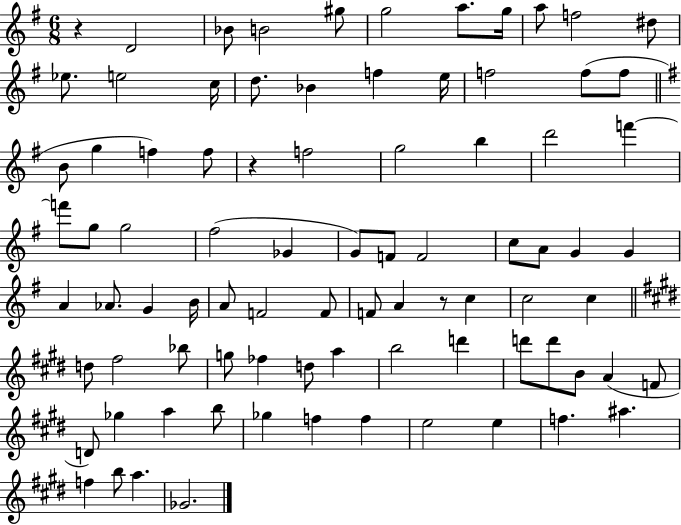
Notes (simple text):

R/q D4/h Bb4/e B4/h G#5/e G5/h A5/e. G5/s A5/e F5/h D#5/e Eb5/e. E5/h C5/s D5/e. Bb4/q F5/q E5/s F5/h F5/e F5/e B4/e G5/q F5/q F5/e R/q F5/h G5/h B5/q D6/h F6/q F6/e G5/e G5/h F#5/h Gb4/q G4/e F4/e F4/h C5/e A4/e G4/q G4/q A4/q Ab4/e. G4/q B4/s A4/e F4/h F4/e F4/e A4/q R/e C5/q C5/h C5/q D5/e F#5/h Bb5/e G5/e Fb5/q D5/e A5/q B5/h D6/q D6/e D6/e B4/e A4/q F4/e D4/e Gb5/q A5/q B5/e Gb5/q F5/q F5/q E5/h E5/q F5/q. A#5/q. F5/q B5/e A5/q. Gb4/h.